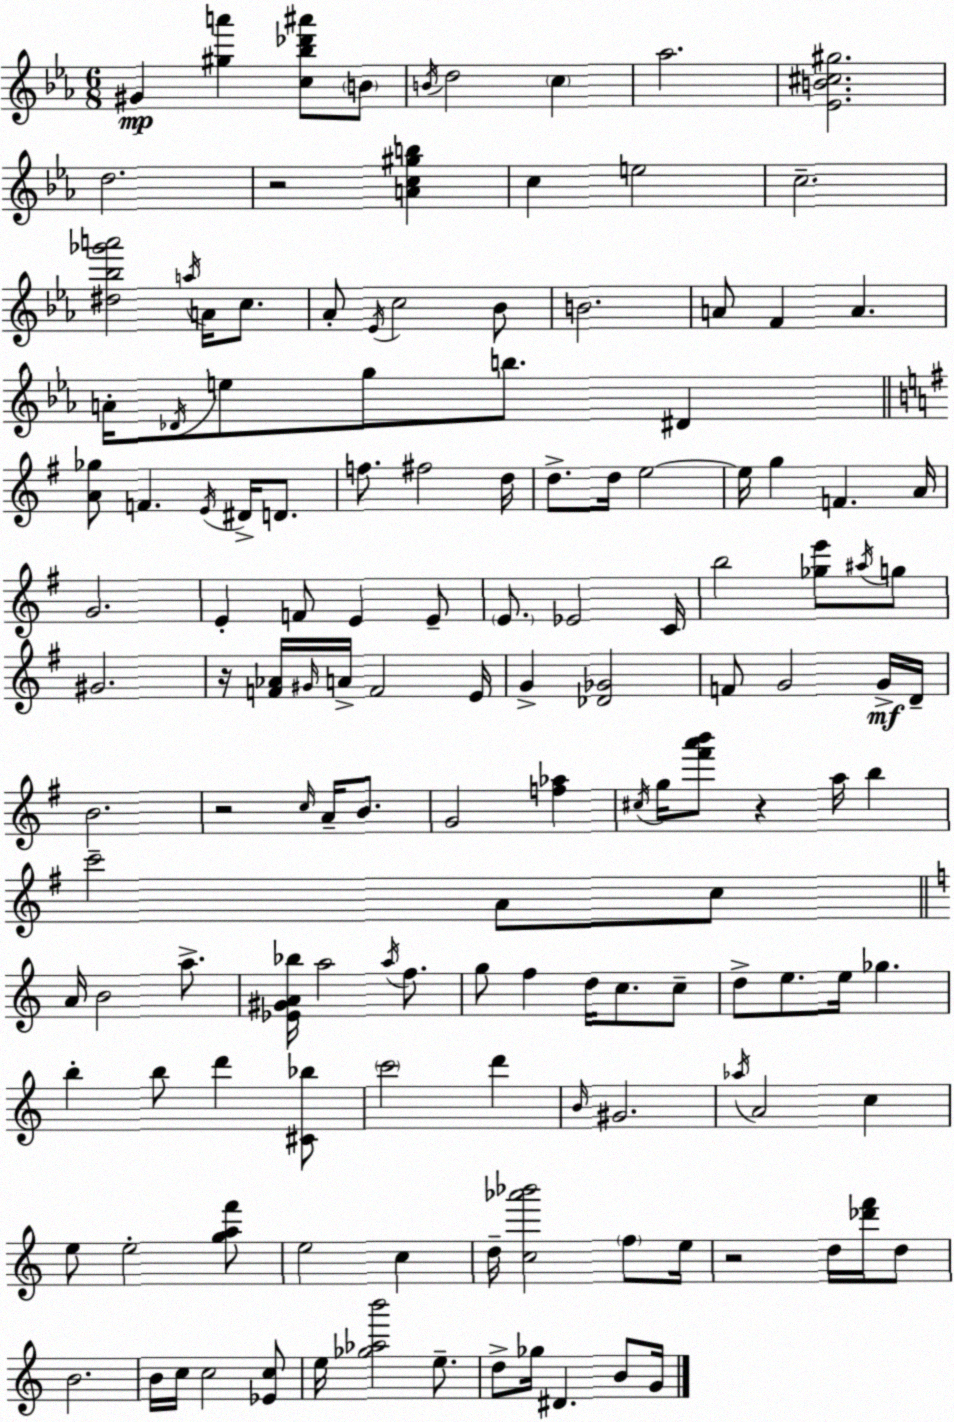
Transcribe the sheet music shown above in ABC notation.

X:1
T:
M:6/8
L:1/8
K:Cm
!mp!^G2 [^g=a']2 [cb_d'^a'] =B | {/=B/2} d4 c2 | a6 | [E=B^c^g]6 |
d6 | z4 [=Ac^g=b]2 | c2 =e4 | !tenuto!c6 |
[^db_g'=a']4 {/=a/2} =A/2 c3/2 | .A {/E/2} c4 B | =B6 | =A F2 =A3 |
.=A/2 {/_D/2} =e g =b3/2 ^D2 ||
K:Em
[A_g] =F3 {/E/2} !accent!^D/2 =D3/2 | =f3/2 ^f4 d/2 | !accent!d3/2 d/2 e4- | e/2 g2 =F3 A/2 |
G6 | .E2 =F E2 !tenuto!E | E3/2 _E4 C/2 | b4 [_ge'] {/^a/2} =g |
^G6 | z/2 [=F_A]/2 {^G/2} !accent!=A/2 =F4 E/2 | !accent!G2 [_D_G]4 | =F G4 !mf!!accent!G/2 !tenuto!D/2 |
B6 | z4 {c/2} !tenuto!A/2 B3/2 | G4 [=f_a]2 | {/^c/2} g/2 [f'a'b'] z2 a/2 b2 |
!tenuto!c'4 A c ||
K:Am
A/2 B4 !accent!a3/2 | [_E^GA_b]/2 a4 {/a/2} f3/2 | g f2 d/2 c3/2 !tenuto!c | !accent!d e3/2 e/2 _g3 |
.b2 b d'2 [^C_b] | c'4 d'2 | {B/2} ^G6 | {/_a/2} =A4 c2 |
e .e4 [gaf'] | e4 c2 | !tenuto!d/2 [c_a'_b']4 f e/2 | z4 d/2 [_d'f']/2 =d |
B6 | B/2 c/2 c4 [_Ec] | e/2 [_g_ab']4 !tenuto!e3/2 | !accent!d _g/2 ^D3 B =G/2 |]